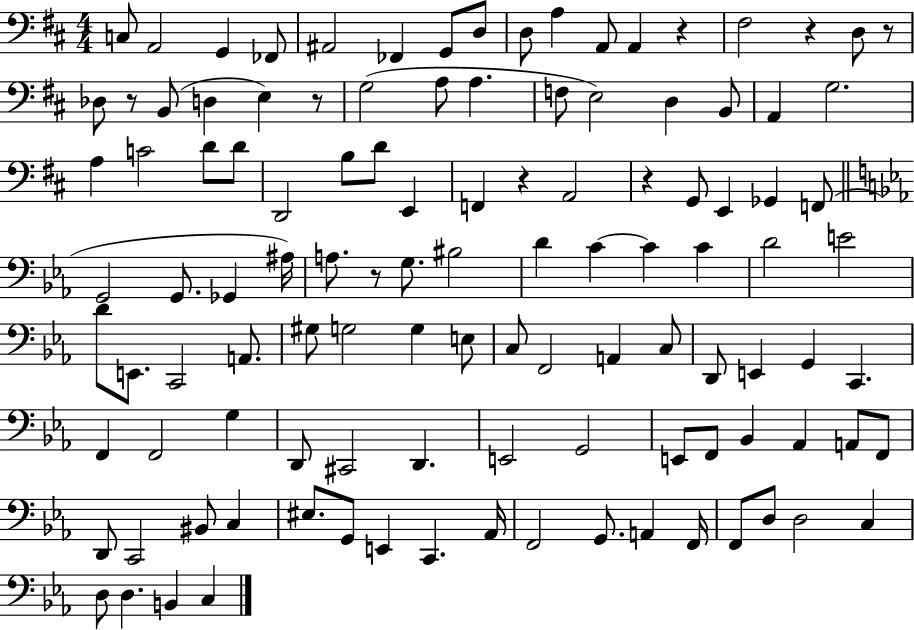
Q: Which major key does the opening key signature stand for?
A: D major